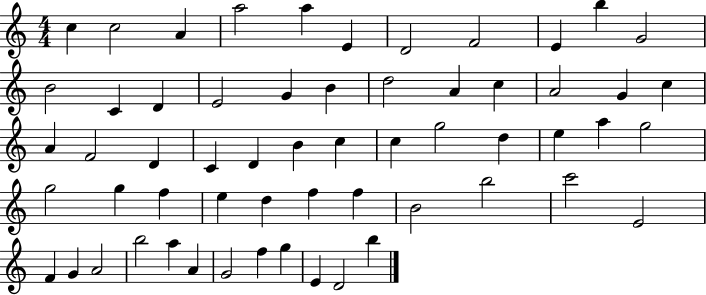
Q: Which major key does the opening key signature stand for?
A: C major